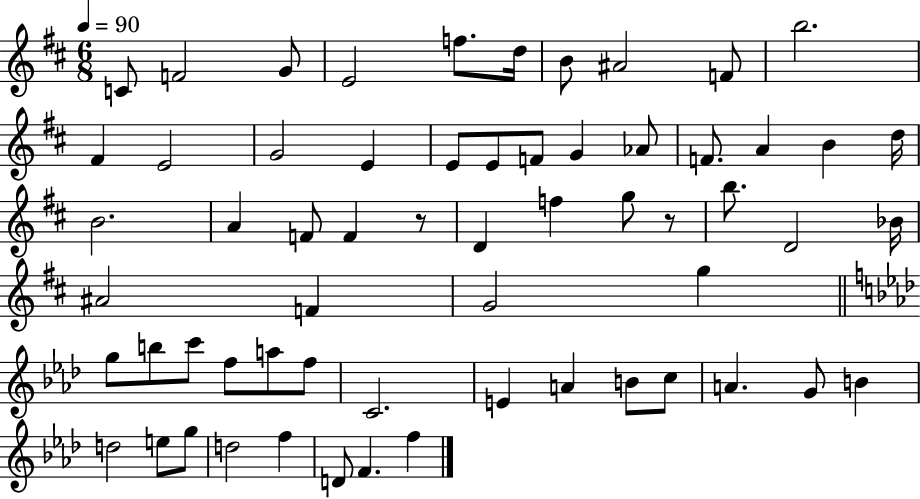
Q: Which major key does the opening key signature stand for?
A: D major